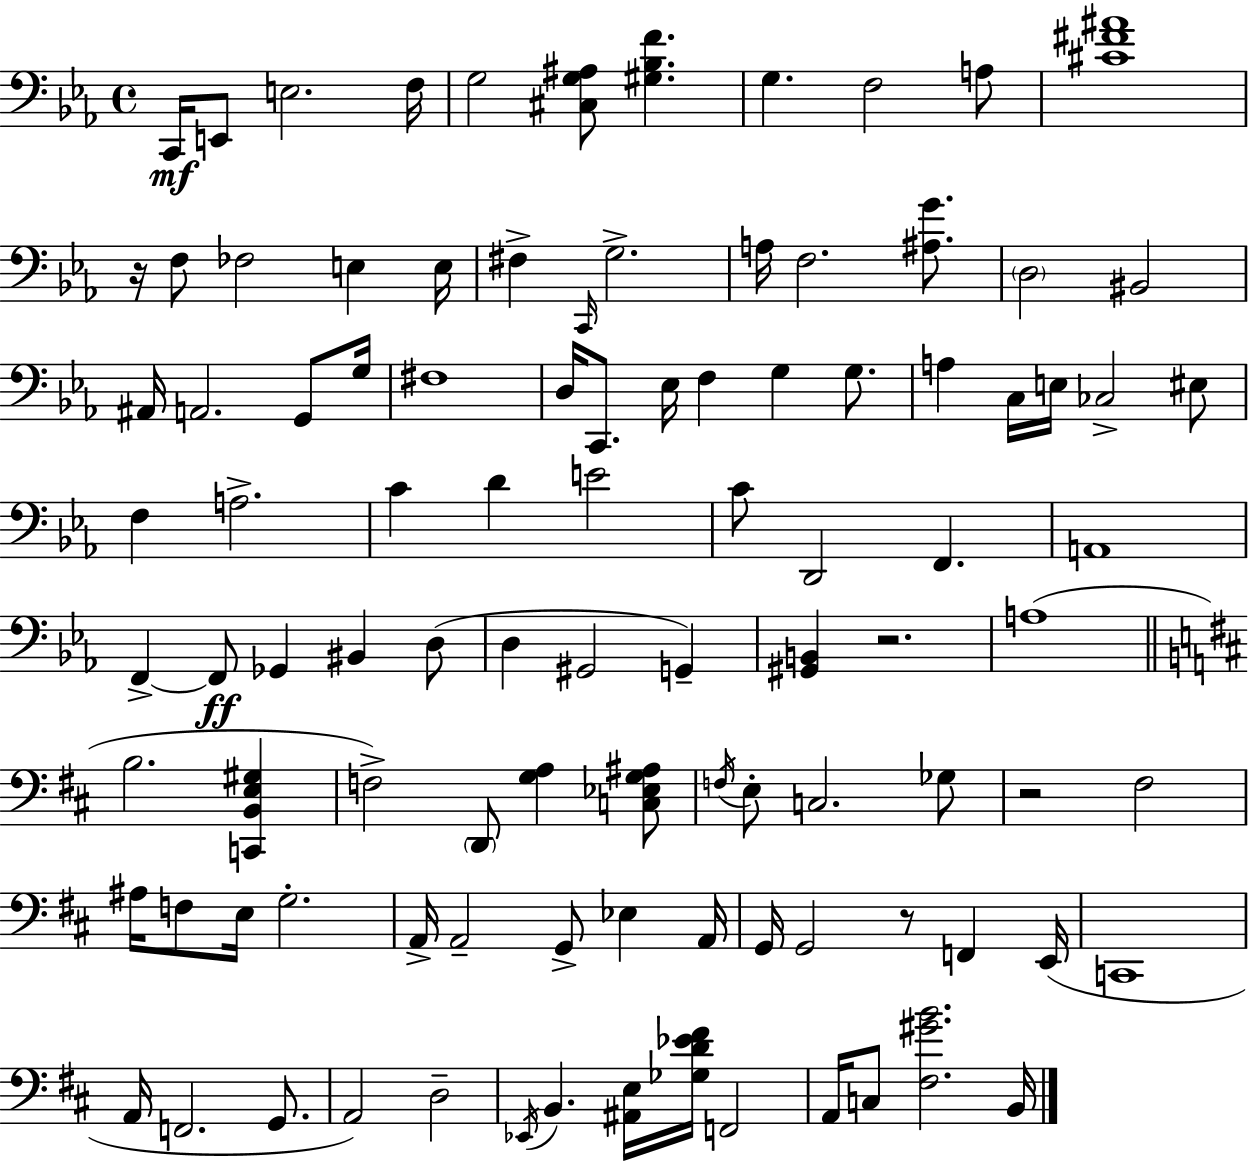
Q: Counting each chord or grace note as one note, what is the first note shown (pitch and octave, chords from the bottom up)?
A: C2